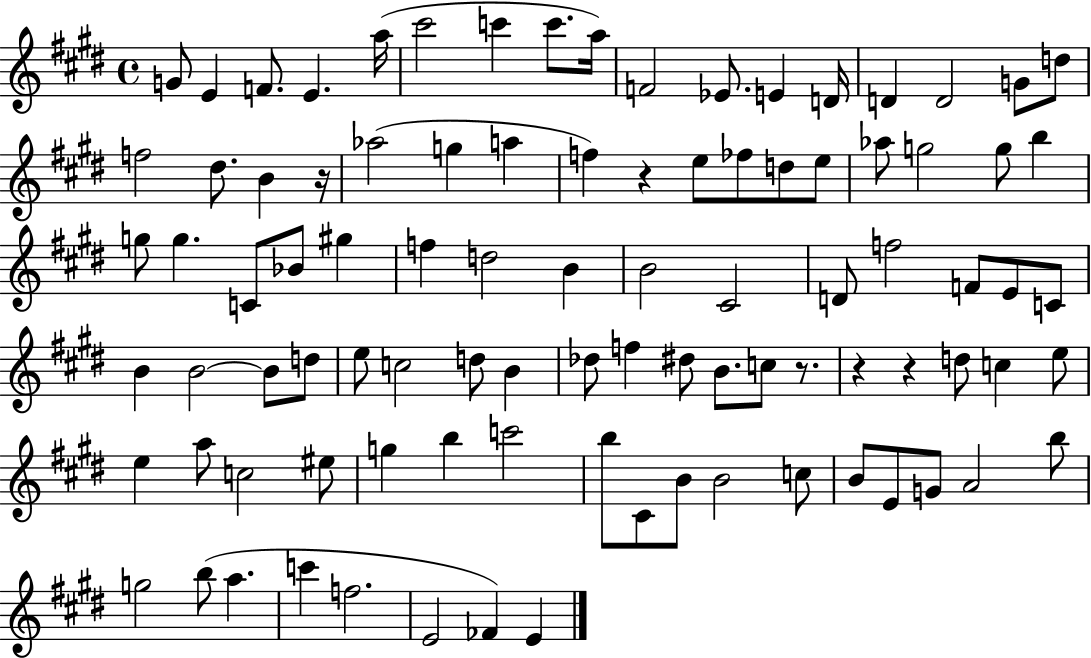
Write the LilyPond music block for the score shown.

{
  \clef treble
  \time 4/4
  \defaultTimeSignature
  \key e \major
  g'8 e'4 f'8. e'4. a''16( | cis'''2 c'''4 c'''8. a''16) | f'2 ees'8. e'4 d'16 | d'4 d'2 g'8 d''8 | \break f''2 dis''8. b'4 r16 | aes''2( g''4 a''4 | f''4) r4 e''8 fes''8 d''8 e''8 | aes''8 g''2 g''8 b''4 | \break g''8 g''4. c'8 bes'8 gis''4 | f''4 d''2 b'4 | b'2 cis'2 | d'8 f''2 f'8 e'8 c'8 | \break b'4 b'2~ b'8 d''8 | e''8 c''2 d''8 b'4 | des''8 f''4 dis''8 b'8. c''8 r8. | r4 r4 d''8 c''4 e''8 | \break e''4 a''8 c''2 eis''8 | g''4 b''4 c'''2 | b''8 cis'8 b'8 b'2 c''8 | b'8 e'8 g'8 a'2 b''8 | \break g''2 b''8( a''4. | c'''4 f''2. | e'2 fes'4) e'4 | \bar "|."
}